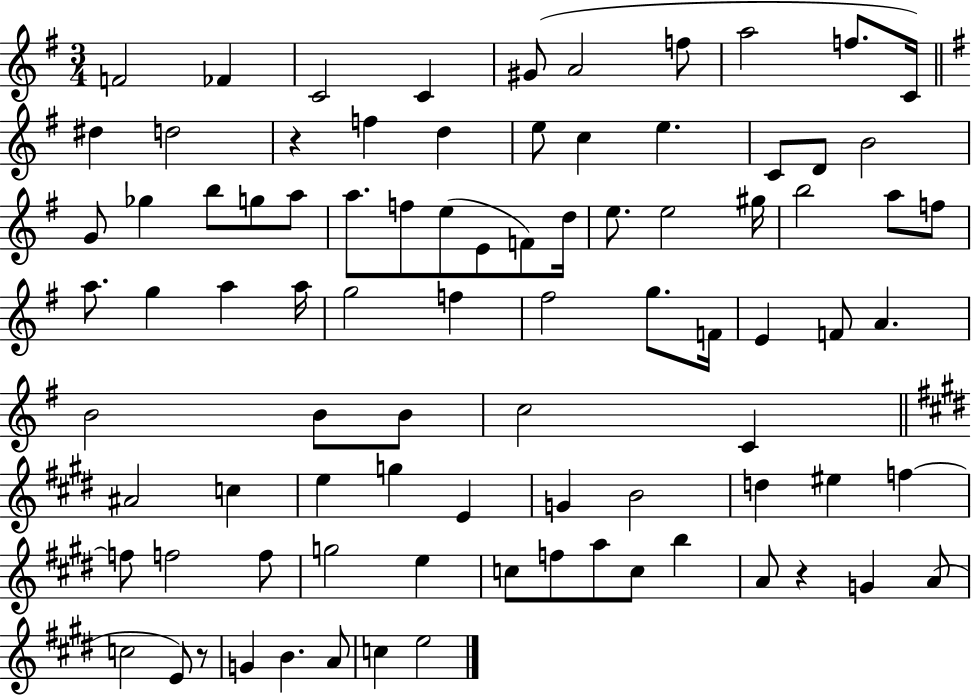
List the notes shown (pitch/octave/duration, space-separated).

F4/h Fb4/q C4/h C4/q G#4/e A4/h F5/e A5/h F5/e. C4/s D#5/q D5/h R/q F5/q D5/q E5/e C5/q E5/q. C4/e D4/e B4/h G4/e Gb5/q B5/e G5/e A5/e A5/e. F5/e E5/e E4/e F4/e D5/s E5/e. E5/h G#5/s B5/h A5/e F5/e A5/e. G5/q A5/q A5/s G5/h F5/q F#5/h G5/e. F4/s E4/q F4/e A4/q. B4/h B4/e B4/e C5/h C4/q A#4/h C5/q E5/q G5/q E4/q G4/q B4/h D5/q E#5/q F5/q F5/e F5/h F5/e G5/h E5/q C5/e F5/e A5/e C5/e B5/q A4/e R/q G4/q A4/e C5/h E4/e R/e G4/q B4/q. A4/e C5/q E5/h